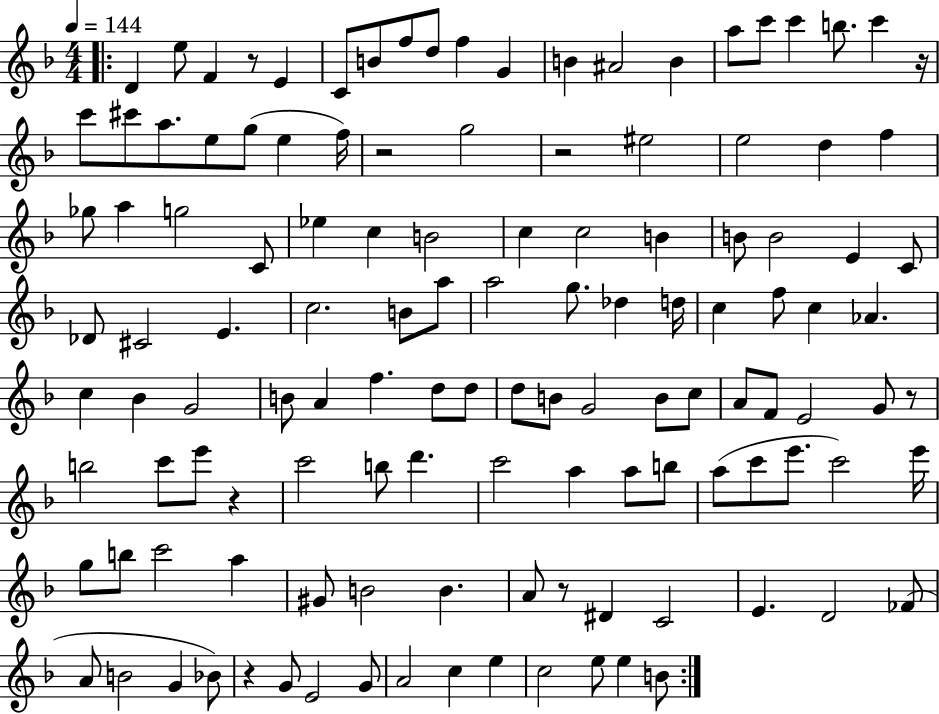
{
  \clef treble
  \numericTimeSignature
  \time 4/4
  \key f \major
  \tempo 4 = 144
  \repeat volta 2 { \bar ".|:" d'4 e''8 f'4 r8 e'4 | c'8 b'8 f''8 d''8 f''4 g'4 | b'4 ais'2 b'4 | a''8 c'''8 c'''4 b''8. c'''4 r16 | \break c'''8 cis'''8 a''8. e''8 g''8( e''4 f''16) | r2 g''2 | r2 eis''2 | e''2 d''4 f''4 | \break ges''8 a''4 g''2 c'8 | ees''4 c''4 b'2 | c''4 c''2 b'4 | b'8 b'2 e'4 c'8 | \break des'8 cis'2 e'4. | c''2. b'8 a''8 | a''2 g''8. des''4 d''16 | c''4 f''8 c''4 aes'4. | \break c''4 bes'4 g'2 | b'8 a'4 f''4. d''8 d''8 | d''8 b'8 g'2 b'8 c''8 | a'8 f'8 e'2 g'8 r8 | \break b''2 c'''8 e'''8 r4 | c'''2 b''8 d'''4. | c'''2 a''4 a''8 b''8 | a''8( c'''8 e'''8. c'''2) e'''16 | \break g''8 b''8 c'''2 a''4 | gis'8 b'2 b'4. | a'8 r8 dis'4 c'2 | e'4. d'2 fes'8( | \break a'8 b'2 g'4 bes'8) | r4 g'8 e'2 g'8 | a'2 c''4 e''4 | c''2 e''8 e''4 b'8 | \break }
}